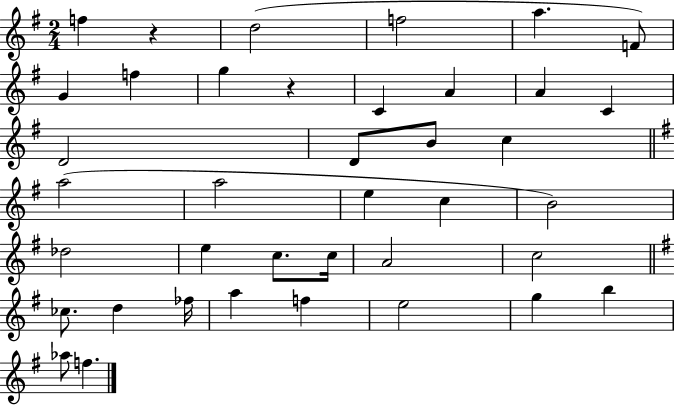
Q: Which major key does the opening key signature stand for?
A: G major